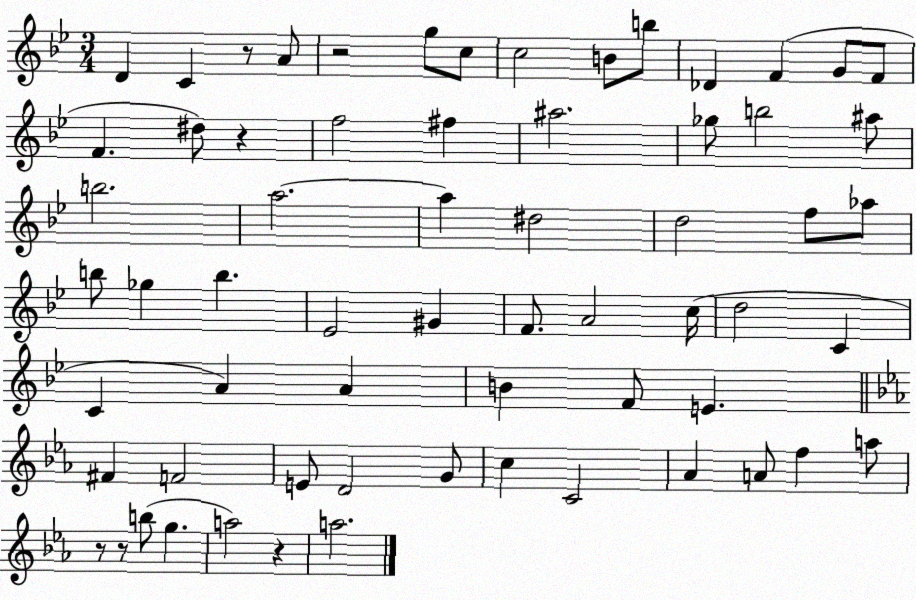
X:1
T:
M:3/4
L:1/8
K:Bb
D2 C2 z A | z4 g c | c4 =B =b | _D2 (F2 G F |
F3 ^d) z2 | f4 ^f2 | ^a6 | _g =b4 ^a |
=b6 | a6- | a2 ^d4 | d4 f _a |
=b _g2 =b3 | E4 ^G2 | F3/2 A4 (c/2 | d4 C2 |
C2 A2) A2 | =B2 F =E3 ||
K:Eb
^F2 =F4 | =E D4 G | c2 C4 | A2 =A f2 =a |
z z (=b g3 | =a4) z2 | =a6 |]